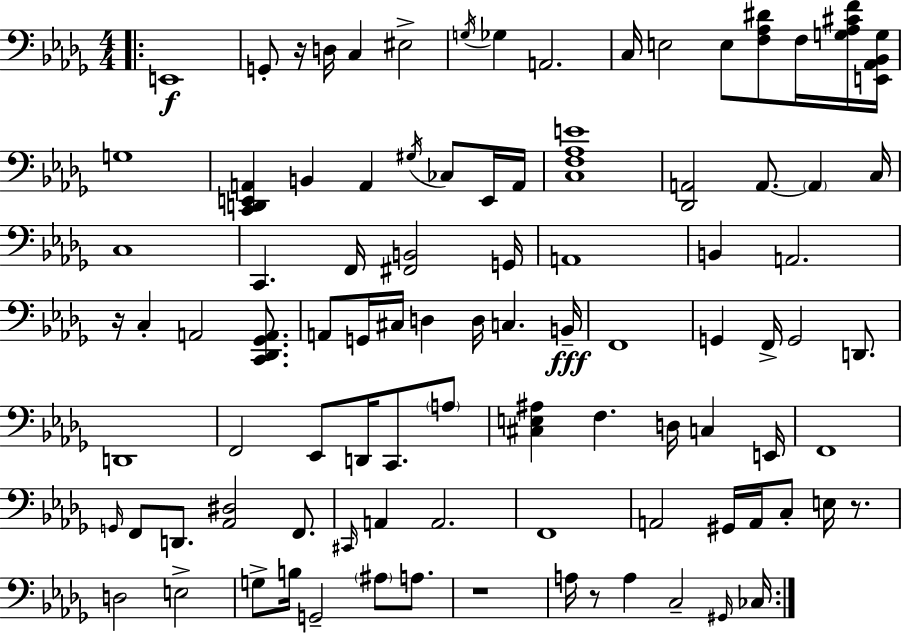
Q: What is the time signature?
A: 4/4